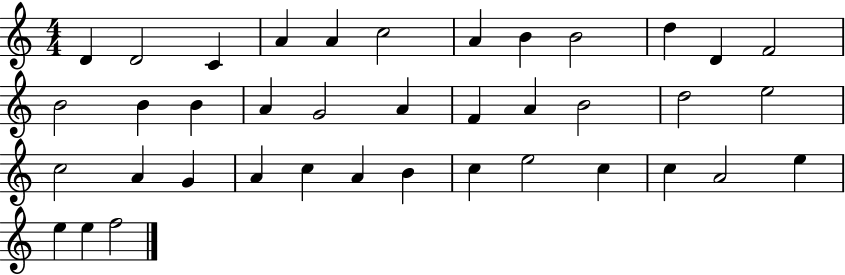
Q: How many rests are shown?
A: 0